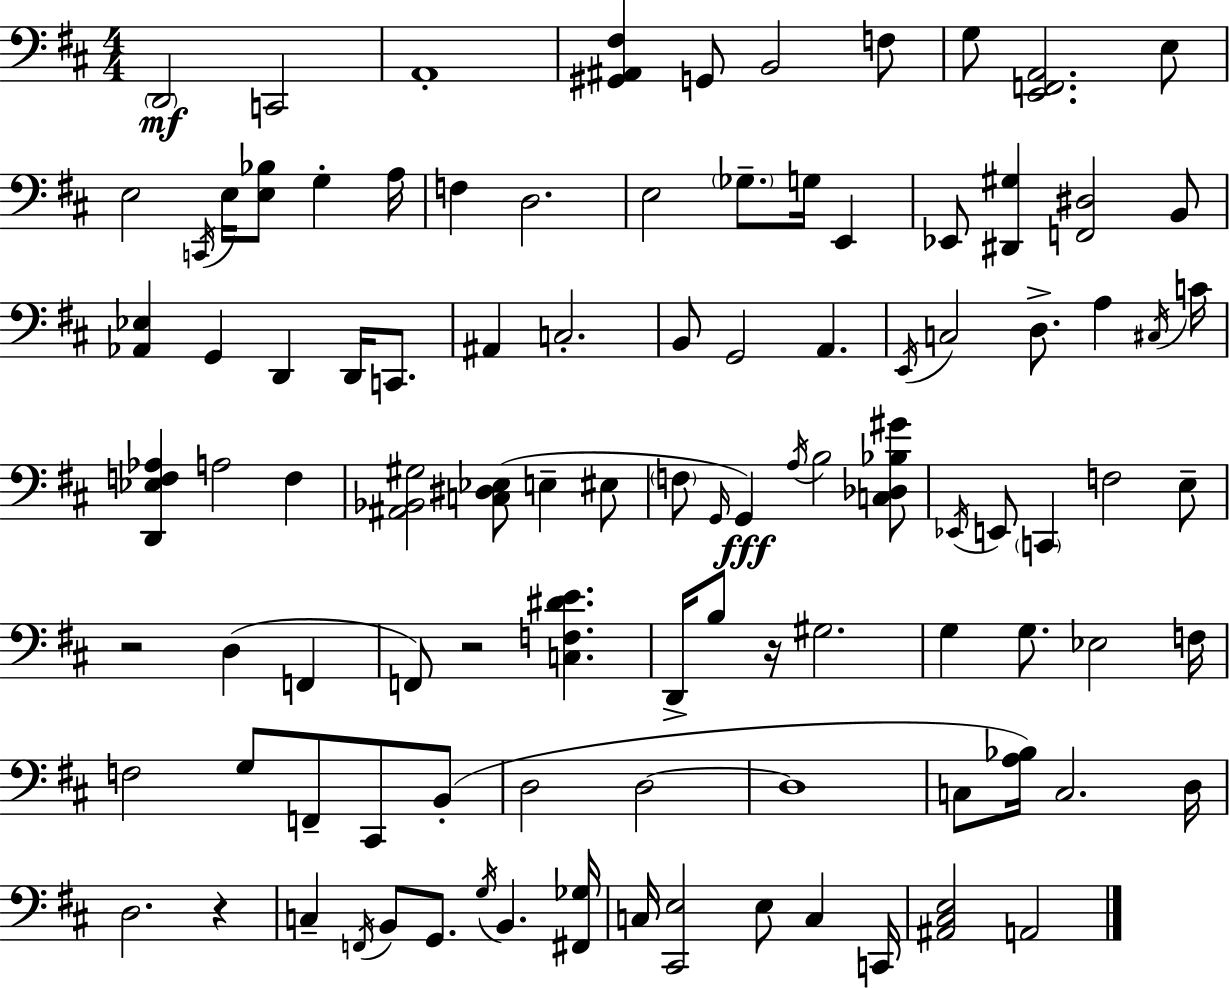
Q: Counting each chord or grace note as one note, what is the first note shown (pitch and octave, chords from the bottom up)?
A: D2